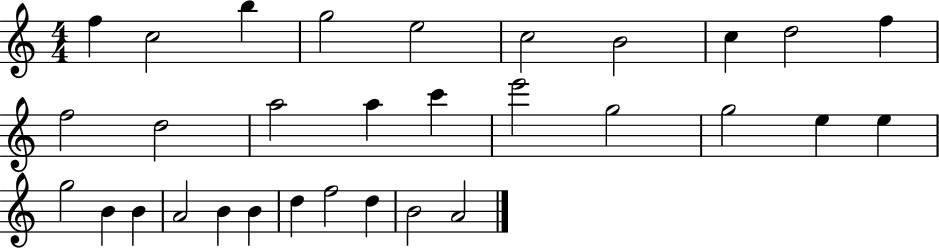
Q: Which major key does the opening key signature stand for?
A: C major